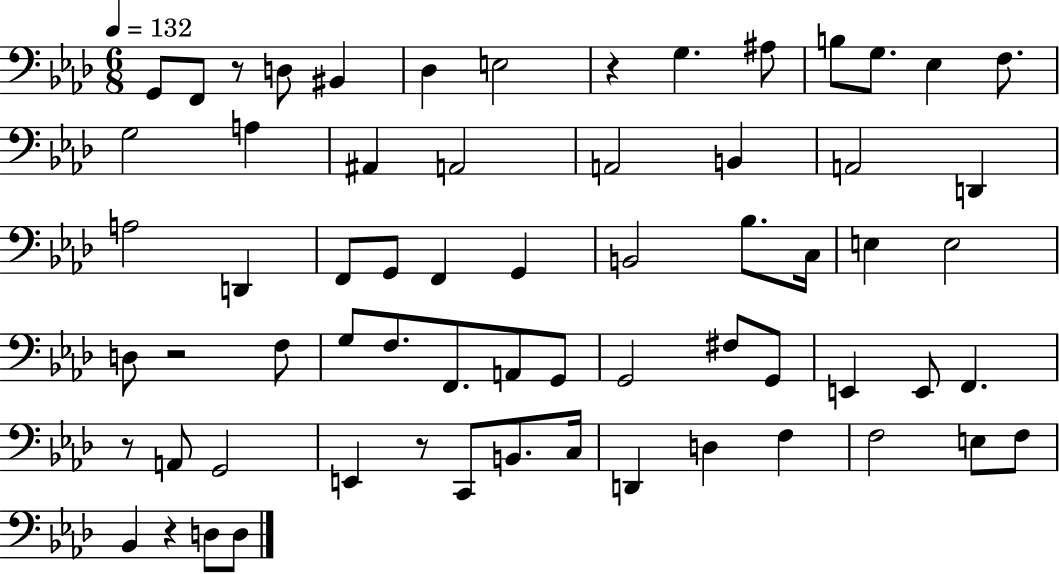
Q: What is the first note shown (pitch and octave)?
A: G2